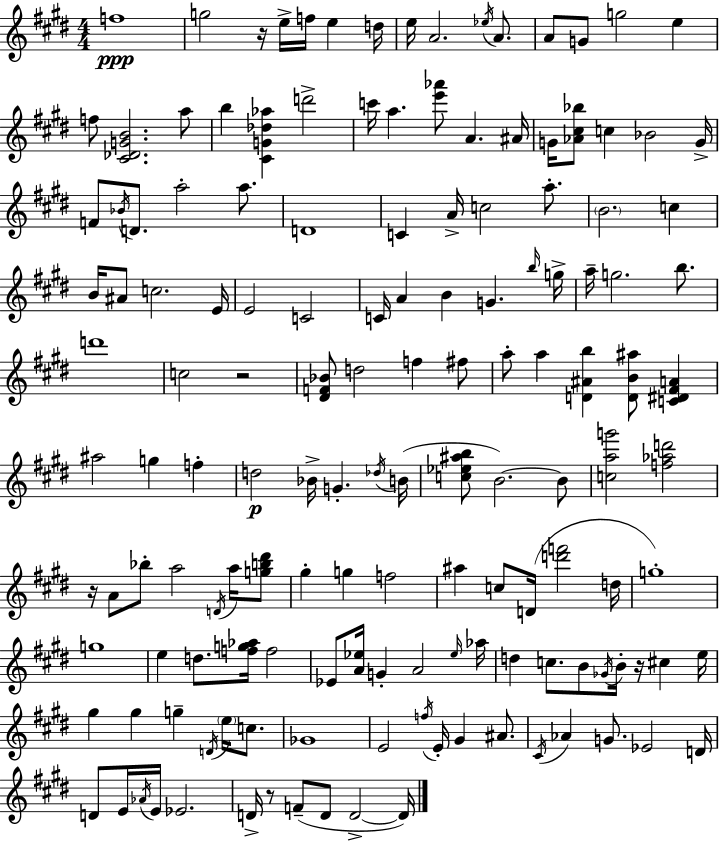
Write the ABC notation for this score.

X:1
T:
M:4/4
L:1/8
K:E
!ppp!=f8 | =g4 z/2 !accent!e/2 =f/2 e2 =d/2 | e/2 A6 {/_e/2} A3/2 | A =G =g4 e2 |
=f [C_D=GB]6 a | b2 [C=G_d_a]2 !accent!=d'4 | =c'/2 a3 [e'_a'] =A3 ^A/2 | =G/2 [_Ac_b] =c2 _B4 !accent!=G/2 |
=F {/_B/2} =D3/2 .a4 a3/2 | =D8 | =C2 !accent!A/2 =c4 .a3/2 | B6 =c2 |
B/2 ^A =c6 E/2 | E4 =C4 | =C/2 A2 B2 =G3 {b/2} !accent!=g/2 | !tenuto!a/2 =g6 b3/2 |
=d'8 | =c4 z4 | [D=F_B] =d4 =f2 ^f | .a a2 [=D^Ab]2 [=DB^a] [=C^DF=A]2 |
^a4 =g2 .=f2 | !p!=d4 !accent!_B/2 .=G3 {/_d/2} (=B/2 | [=c_e^ab] B6-) B | [=ca=g']4 [=f_a=d']4 |
z/2 A ._b a4 {/=D/2} a/2 [=g=b^d'] | .g2 =g2 =f4 | ^a2 =c (=D/2 [=d'=f']4 =d/2 | .=g8) |
=g8 | e2 =d3/2 [=f=g_a]/2 =f4 | _E [A_e]/2 .=G2 A4 {_e/2} _a/2 | =d2 =c3/2 B {/_G/2} .B/2 z/2 ^c2 e/2 |
g2 g2 !tenuto!=g2 {/=D/2} e/2 =c3/2 | _G8 | E4 {/=f/2} .E/2 G2 ^A3/2 | {/C/2} _A2 =G3/2 _E4 =D/2 |
=D E/2 {/_A/2} E/2 _E6 | !accent!=D/2 z (!tenuto!=F =D !accent!=D4- =D/2) |]